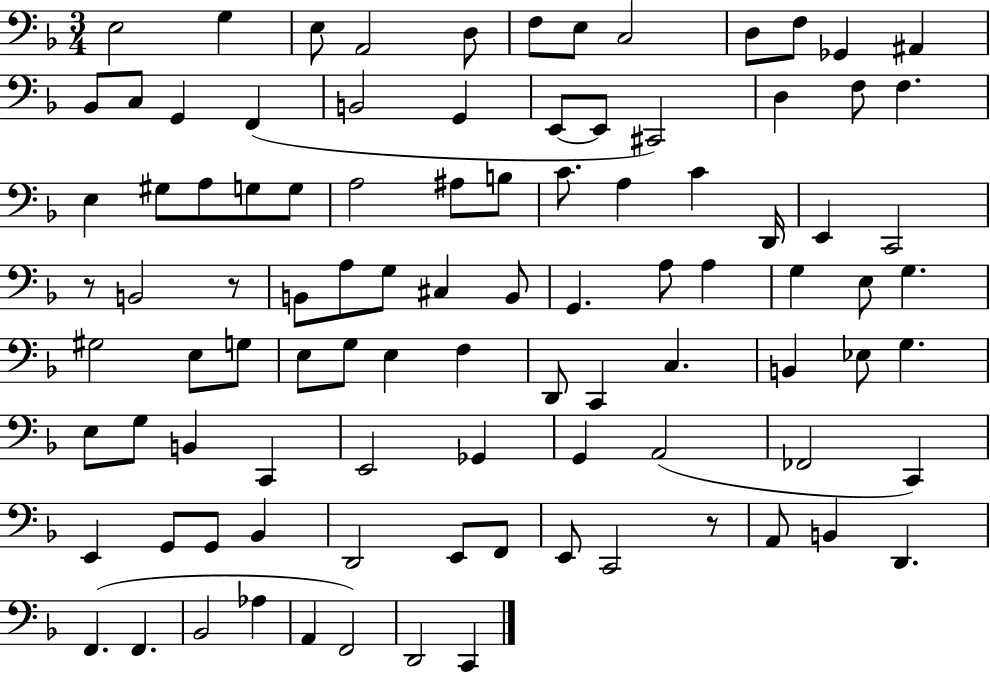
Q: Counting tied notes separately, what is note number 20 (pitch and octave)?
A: E2